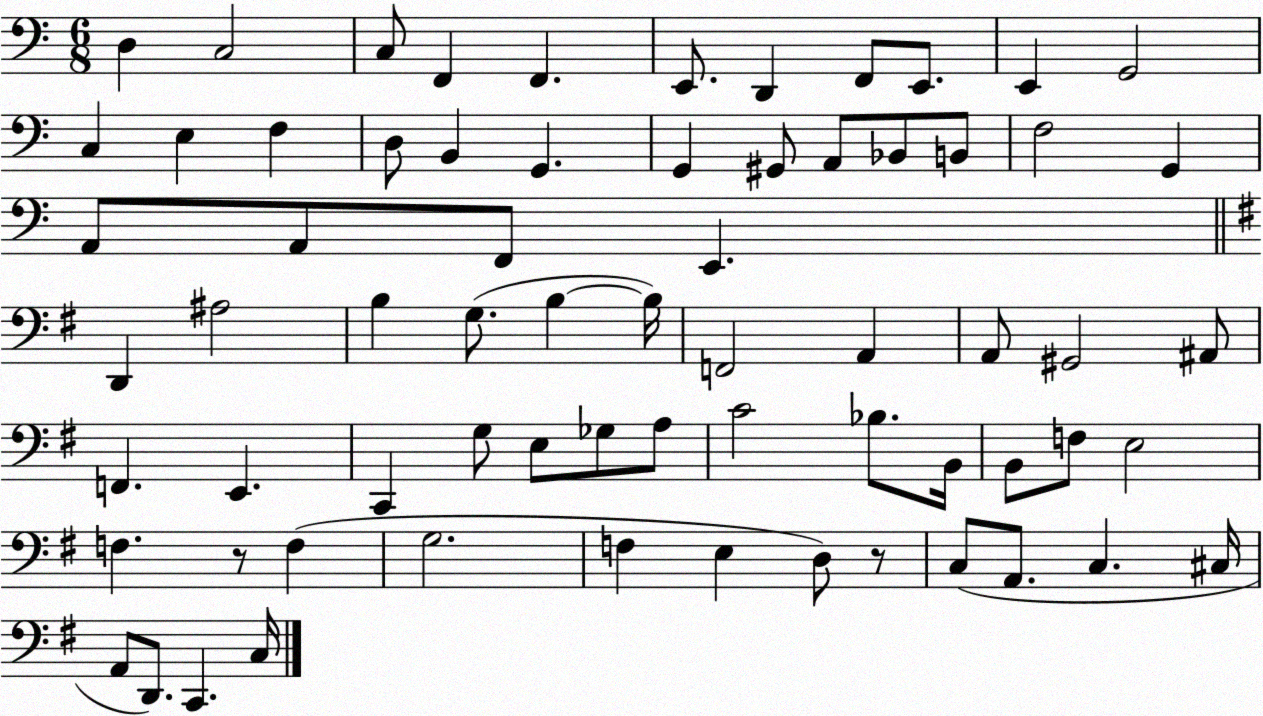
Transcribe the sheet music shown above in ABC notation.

X:1
T:
M:6/8
L:1/8
K:C clef=bass
D,2 C,4 | C, F,,2 F,,3 | E,,3/2 D,,2 F,, E,,3/2 | E,,2 G,,4 |
C,2 E,2 F,2 | D, B,,2 G,,3 | G,,2 ^G,, A,, _B,, =B,, | F,4 G,,2 |
A,, A,, F,, E,,3 ||
K:G clef=bass
D,,2 ^A,4 | B,2 (G,3/2 B,2- B,/2) | =F,,4 A,,2 | A,, ^G,,4 ^A,, |
=F,,3 E,,3 | C,,2 G, E, _G, A, | C4 _B,3/2 =B,,/2 | B,, =F, E,4 |
=F,3 z (=F,2 | G,6 | =F,2 E,2 D,) z | (C, A,,3/2 C,3 ^C,/2 |
A,, D,,3/2) C,,3 C,/2 |]